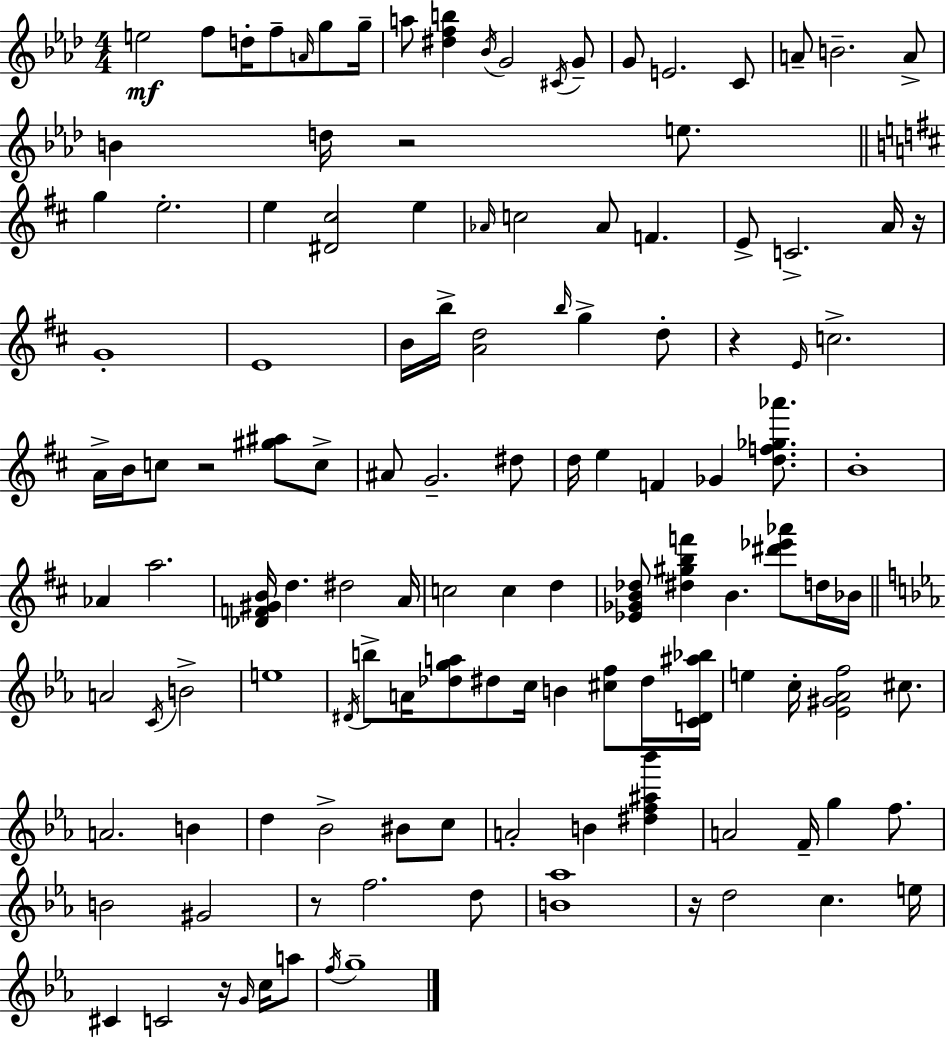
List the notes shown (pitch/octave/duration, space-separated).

E5/h F5/e D5/s F5/e {A4/s} G5/e G5/s A5/e [D#5,F5,B5]/q {Bb4/s} G4/h {C#4/s} G4/e G4/e E4/h. C4/e A4/e B4/h. A4/e B4/q D5/s R/h E5/e. G5/q E5/h. E5/q [D#4,C#5]/h E5/q {Ab4/s} C5/h Ab4/e F4/q. E4/e C4/h. A4/s R/s G4/w E4/w B4/s B5/s [A4,D5]/h {B5/s} G5/q D5/e R/q {E4/s} C5/h. A4/s B4/s C5/e R/h [G#5,A#5]/e C5/e A#4/e G4/h. D#5/e D5/s E5/q F4/q Gb4/q [D5,F5,Gb5,Ab6]/e. B4/w Ab4/q A5/h. [Db4,F4,G#4,B4]/s D5/q. D#5/h A4/s C5/h C5/q D5/q [Eb4,Gb4,B4,Db5]/e [D#5,G#5,B5,F6]/q B4/q. [D#6,Eb6,Ab6]/e D5/s Bb4/s A4/h {C4/s} B4/h E5/w {D#4/s} B5/e A4/s [Db5,G5,A5]/e D#5/e C5/s B4/q [C#5,F5]/e D#5/s [C4,D4,A#5,Bb5]/s E5/q C5/s [Eb4,G#4,Ab4,F5]/h C#5/e. A4/h. B4/q D5/q Bb4/h B#4/e C5/e A4/h B4/q [D#5,F5,A#5,Bb6]/q A4/h F4/s G5/q F5/e. B4/h G#4/h R/e F5/h. D5/e [B4,Ab5]/w R/s D5/h C5/q. E5/s C#4/q C4/h R/s {G4/s} C5/s A5/e {F5/s} G5/w